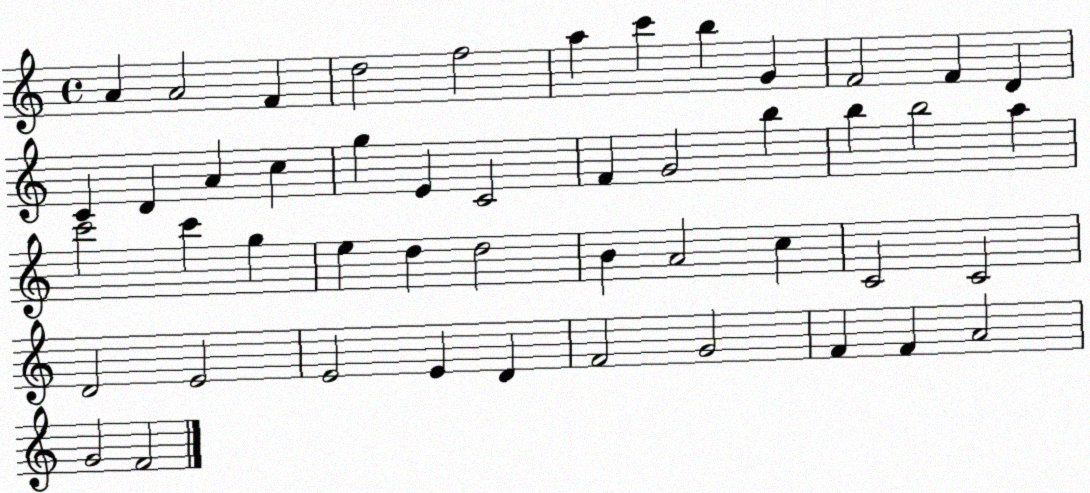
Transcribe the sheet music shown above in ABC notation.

X:1
T:
M:C
L:1/8
K:C
A2 A4 F2 | d4 f4 | a2 c'2 b2 G2 | F4 F2 D2 |
C2 D2 A2 c2 | g2 E2 C4 | F2 G4 b2 | b2 b4 a2 |
c'4 c'2 g2 | e2 d2 d4 | B2 A4 c2 | C4 C4 |
D4 E4 | E4 E2 D2 | F4 G4 | F2 F2 A4 |
G4 F4 |]